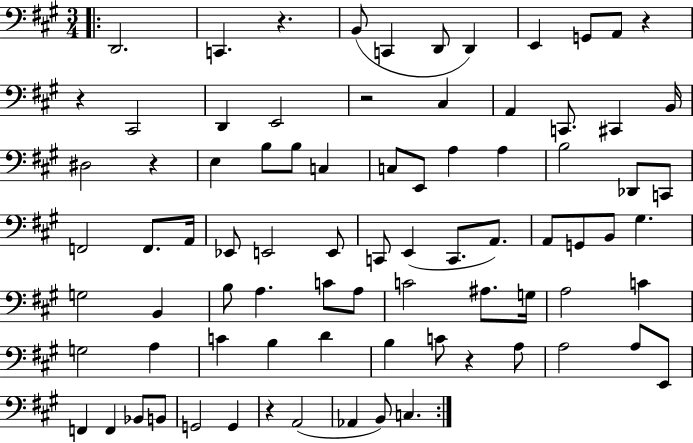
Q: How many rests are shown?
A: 7